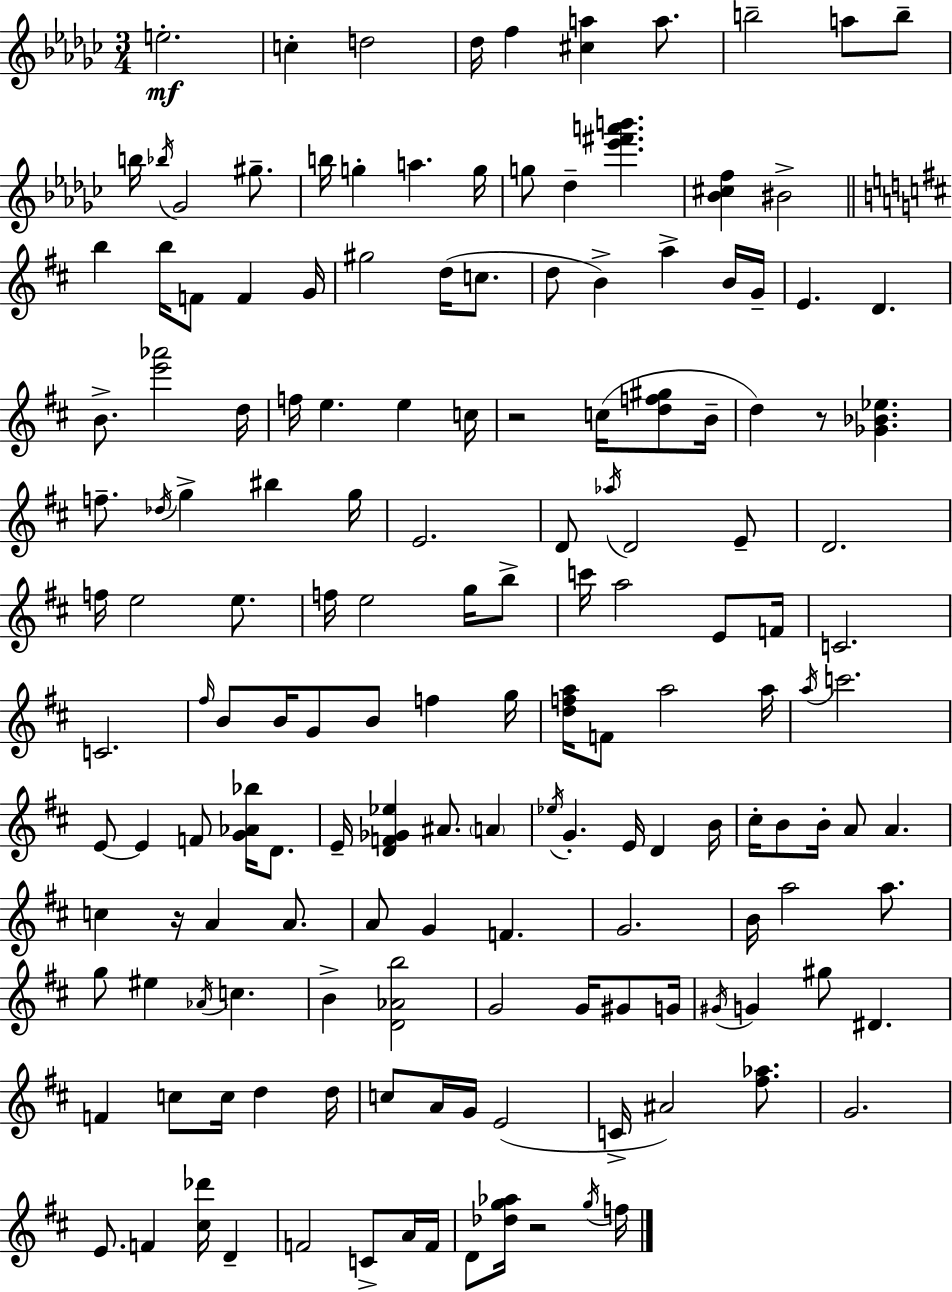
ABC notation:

X:1
T:
M:3/4
L:1/8
K:Ebm
!mf!.=e6 | .=c2 =d4 | d/2 f2 [^c=a]2 =a3/2 | !tenuto!=b4 =a !tenuto!=b |
=b/2 {/_b/2} G4 !tenuto!^g3/2 | =b/2 .=g2 =a3 =g/2 | =g !tenuto!d2 [e'^f'=a'=b']3 | [B^cf]2 !accent!^B4 ||
K:D
b2 b/2 =F =F2 G/2 | ^g4 (d/2 =c3/2 | d !accent!B2) !accent!a2 B/2 !tenuto!G/2 | E3 D3 |
!accent!B3/2 [e'_a']4 d/2 | =f/2 e3 e2 =c/2 | z4 (=c/2 [d=f^g] !tenuto!B/2 | d2) z [_G_B_e]3 |
!tenuto!=f3/2 {/_d/2} !accent!g2 ^b2 g/2 | E6 | D {/_a/2} D4 !tenuto!E | D6 |
=f/2 e4 e3/2 | =f/2 e4 g/2 !accent!b | =c'/2 a4 E =F/2 | =C6 |
=C6 | {f/2} B B/2 G B =f2 g/2 | [d=fa]/2 =F a4 a/2 | {/a/2} =c'6 |
E- E2 =F [G_A_b]/2 D3/2 | !tenuto!E/2 [D=F_G_e]2 ^A3/2 =A2 | {/_e/2} .G3 =E/2 D2 B/2 | .c/2 B .B/2 A A3 |
=c2 z/2 A2 A3/2 | A G2 =F3 | G6 | B/2 a4 a3/2 |
g ^e2 {/_A/2} =c3 | !accent!B2 [D_Ab]4 | G4 G/2 ^G =G/2 | {/^G/2} =G2 ^g ^D3 |
=F2 =c =c/2 d2 d/2 | =c A/2 G/2 (E4 | !accent!=C/2 ^A4) [f_a]3/2 | G6 |
E3/2 =F2 [c_d']/2 !tenuto!=D2 | =F4 !accent!=C A/2 =F/2 | D [_dg_a]/2 z4 {/g/2} =f/2 |]